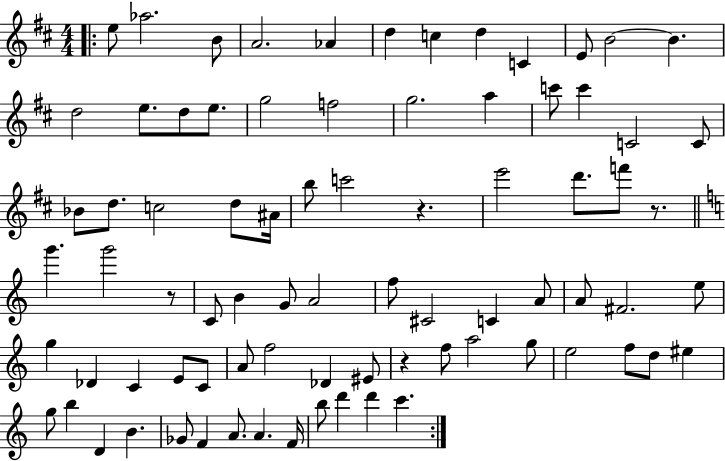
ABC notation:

X:1
T:
M:4/4
L:1/8
K:D
|: e _a6 B | A6 _A2 | d2 =c2 d2 =C2 | E B4- B3 |
d4 e3/2 d e3/2 | g4 =f4 | g6 a2 | =c' =c'2 =C4 =C |
_B d3/2 =c4 d ^A/2 | b =c'4 z3 | e'4 d'3/2 =f' z3/2 ||
K:C
g'3 g'4 z | C B2 G A4 | f ^C4 =C2 A | A ^F6 e |
g2 _D2 C2 E C | A f4 _D2 ^E | z2 f a4 g | e4 f d ^e2 |
g b2 D2 B3 | _G F2 A3/2 A3 F/2 | b d'2 d'2 c'3 :|